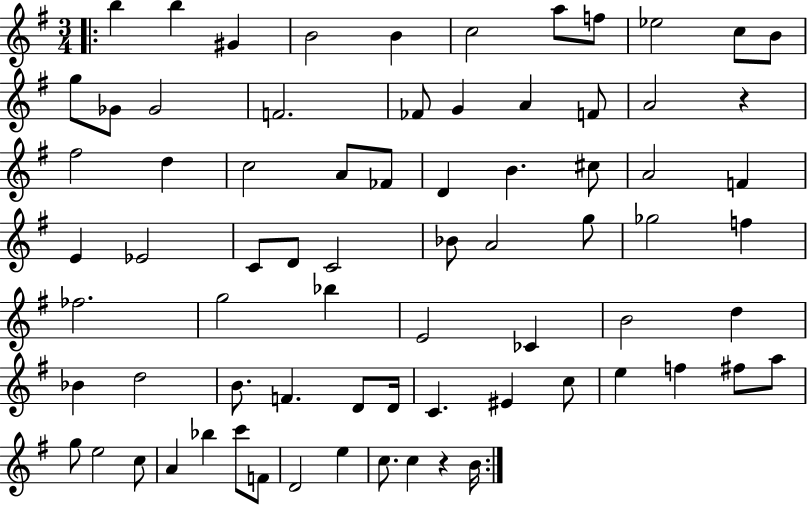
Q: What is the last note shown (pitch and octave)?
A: B4